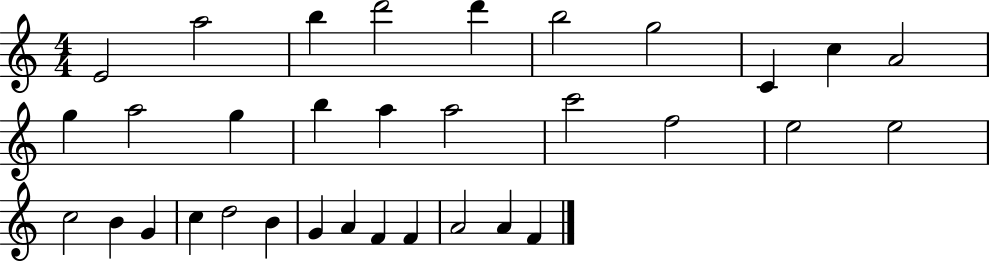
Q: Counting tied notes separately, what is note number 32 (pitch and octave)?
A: A4